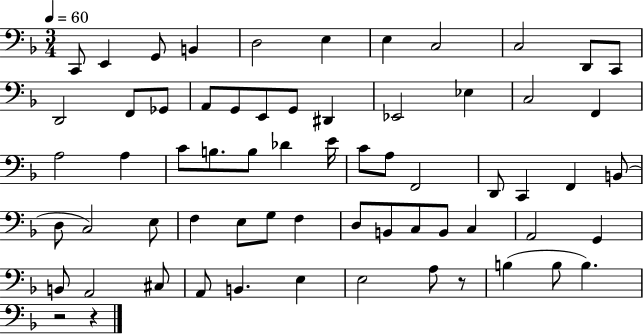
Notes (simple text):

C2/e E2/q G2/e B2/q D3/h E3/q E3/q C3/h C3/h D2/e C2/e D2/h F2/e Gb2/e A2/e G2/e E2/e G2/e D#2/q Eb2/h Eb3/q C3/h F2/q A3/h A3/q C4/e B3/e. B3/e Db4/q E4/s C4/e A3/e F2/h D2/e C2/q F2/q B2/e D3/e C3/h E3/e F3/q E3/e G3/e F3/q D3/e B2/e C3/e B2/e C3/q A2/h G2/q B2/e A2/h C#3/e A2/e B2/q. E3/q E3/h A3/e R/e B3/q B3/e B3/q. R/h R/q